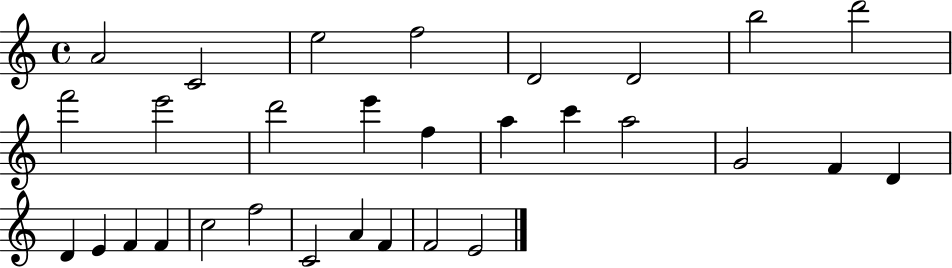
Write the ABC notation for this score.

X:1
T:
M:C
L:1/8
K:C
A4 C4 | e4 f4 | D4 D4 | b4 d'4 |
f'4 e'4 | d'4 e'2 f2 | a2 c'2 a4 | G4 F2 D2 |
D2 E2 F2 F2 | c4 f4 | C4 A2 F2 | F4 E4 |]